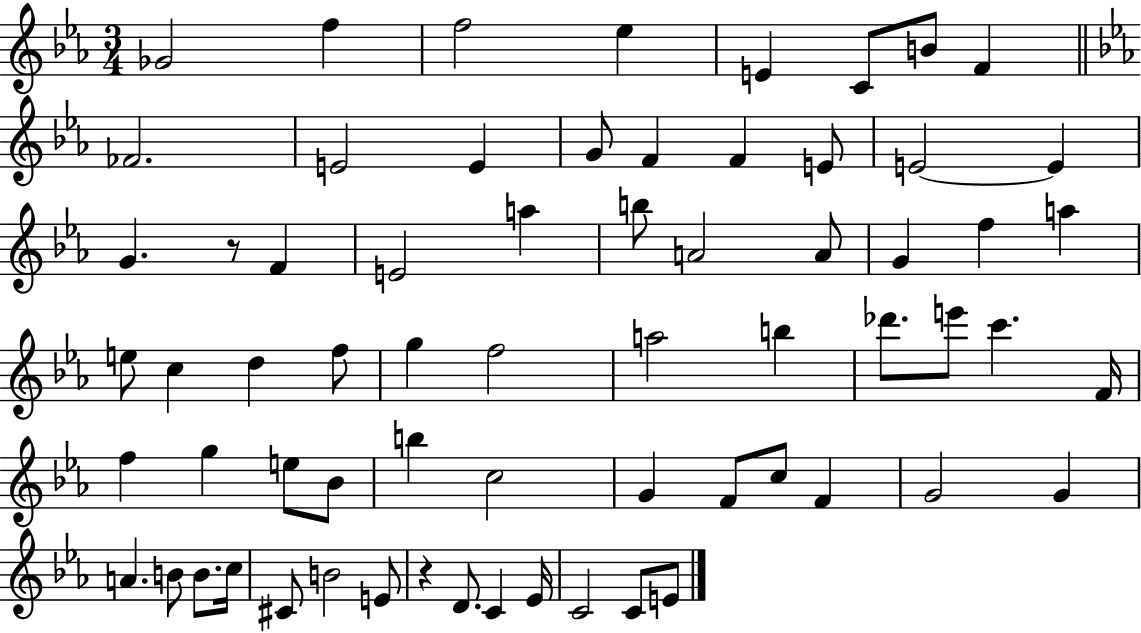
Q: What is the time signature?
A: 3/4